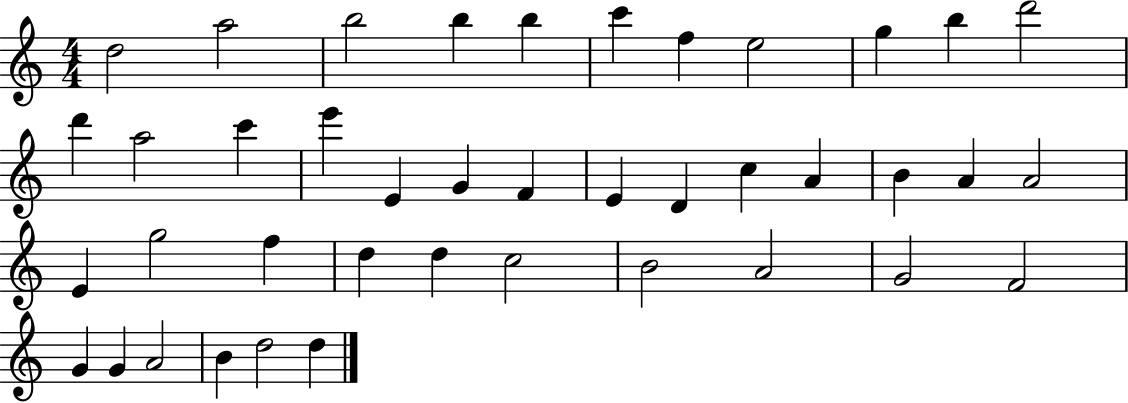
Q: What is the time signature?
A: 4/4